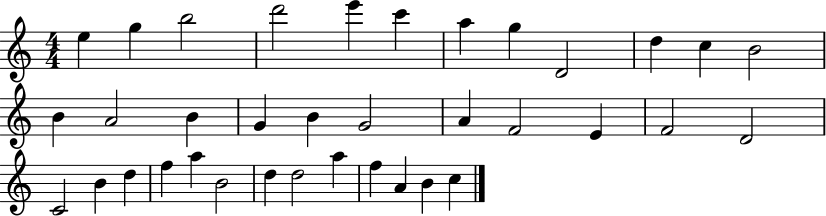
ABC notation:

X:1
T:
M:4/4
L:1/8
K:C
e2 g2 b4 | d'4 e'2 c'2 | a2 g2 D4 | d2 c2 B4 |
B2 A4 B2 | G2 B2 G4 | A2 F4 E2 | F4 D4 |
C4 B2 d2 | f2 a2 B4 | d2 d4 a2 | f2 A2 B2 c2 |]